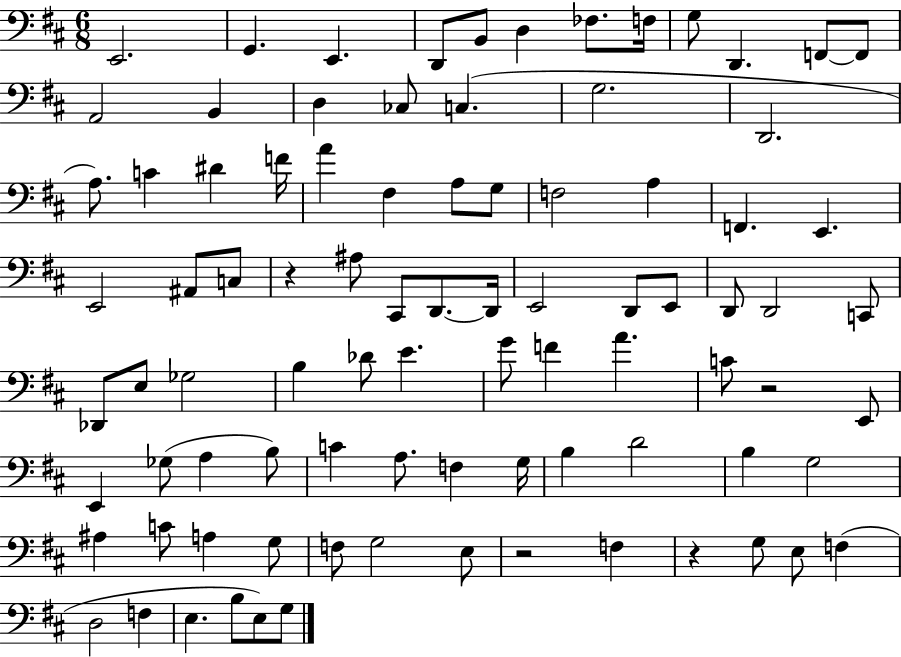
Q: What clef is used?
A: bass